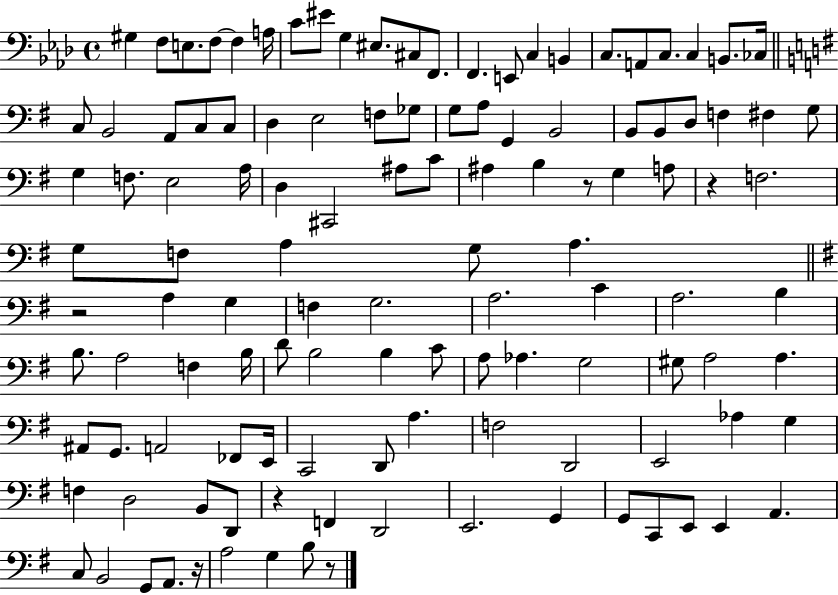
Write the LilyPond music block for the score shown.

{
  \clef bass
  \time 4/4
  \defaultTimeSignature
  \key aes \major
  gis4 f8 e8. f8~ f4 a16 | c'8 eis'8 g4 eis8. cis8 f,8. | f,4. e,8 c4 b,4 | c8. a,8 c8. c4 b,8. ces16 | \break \bar "||" \break \key g \major c8 b,2 a,8 c8 c8 | d4 e2 f8 ges8 | g8 a8 g,4 b,2 | b,8 b,8 d8 f4 fis4 g8 | \break g4 f8. e2 a16 | d4 cis,2 ais8 c'8 | ais4 b4 r8 g4 a8 | r4 f2. | \break g8 f8 a4 g8 a4. | \bar "||" \break \key g \major r2 a4 g4 | f4 g2. | a2. c'4 | a2. b4 | \break b8. a2 f4 b16 | d'8 b2 b4 c'8 | a8 aes4. g2 | gis8 a2 a4. | \break ais,8 g,8. a,2 fes,8 e,16 | c,2 d,8 a4. | f2 d,2 | e,2 aes4 g4 | \break f4 d2 b,8 d,8 | r4 f,4 d,2 | e,2. g,4 | g,8 c,8 e,8 e,4 a,4. | \break c8 b,2 g,8 a,8. r16 | a2 g4 b8 r8 | \bar "|."
}